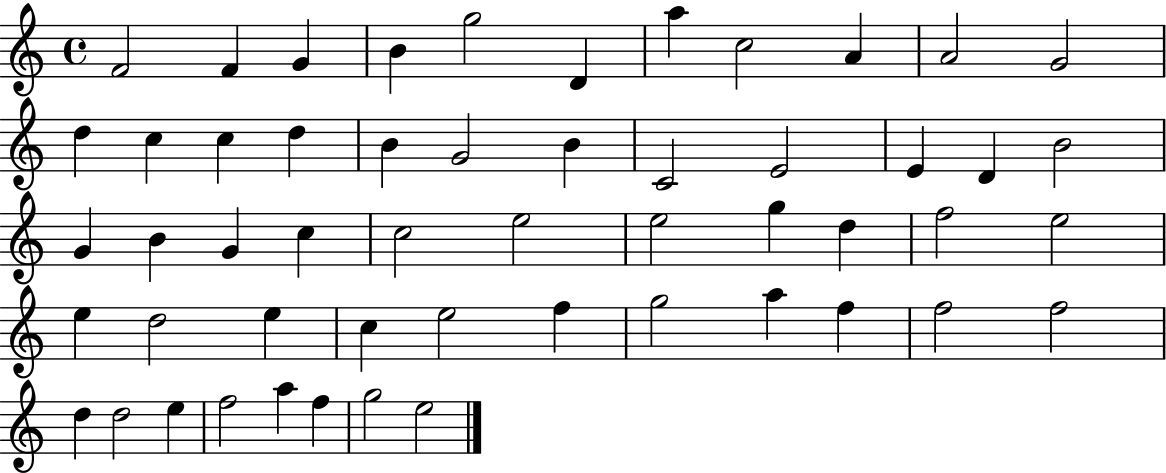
F4/h F4/q G4/q B4/q G5/h D4/q A5/q C5/h A4/q A4/h G4/h D5/q C5/q C5/q D5/q B4/q G4/h B4/q C4/h E4/h E4/q D4/q B4/h G4/q B4/q G4/q C5/q C5/h E5/h E5/h G5/q D5/q F5/h E5/h E5/q D5/h E5/q C5/q E5/h F5/q G5/h A5/q F5/q F5/h F5/h D5/q D5/h E5/q F5/h A5/q F5/q G5/h E5/h